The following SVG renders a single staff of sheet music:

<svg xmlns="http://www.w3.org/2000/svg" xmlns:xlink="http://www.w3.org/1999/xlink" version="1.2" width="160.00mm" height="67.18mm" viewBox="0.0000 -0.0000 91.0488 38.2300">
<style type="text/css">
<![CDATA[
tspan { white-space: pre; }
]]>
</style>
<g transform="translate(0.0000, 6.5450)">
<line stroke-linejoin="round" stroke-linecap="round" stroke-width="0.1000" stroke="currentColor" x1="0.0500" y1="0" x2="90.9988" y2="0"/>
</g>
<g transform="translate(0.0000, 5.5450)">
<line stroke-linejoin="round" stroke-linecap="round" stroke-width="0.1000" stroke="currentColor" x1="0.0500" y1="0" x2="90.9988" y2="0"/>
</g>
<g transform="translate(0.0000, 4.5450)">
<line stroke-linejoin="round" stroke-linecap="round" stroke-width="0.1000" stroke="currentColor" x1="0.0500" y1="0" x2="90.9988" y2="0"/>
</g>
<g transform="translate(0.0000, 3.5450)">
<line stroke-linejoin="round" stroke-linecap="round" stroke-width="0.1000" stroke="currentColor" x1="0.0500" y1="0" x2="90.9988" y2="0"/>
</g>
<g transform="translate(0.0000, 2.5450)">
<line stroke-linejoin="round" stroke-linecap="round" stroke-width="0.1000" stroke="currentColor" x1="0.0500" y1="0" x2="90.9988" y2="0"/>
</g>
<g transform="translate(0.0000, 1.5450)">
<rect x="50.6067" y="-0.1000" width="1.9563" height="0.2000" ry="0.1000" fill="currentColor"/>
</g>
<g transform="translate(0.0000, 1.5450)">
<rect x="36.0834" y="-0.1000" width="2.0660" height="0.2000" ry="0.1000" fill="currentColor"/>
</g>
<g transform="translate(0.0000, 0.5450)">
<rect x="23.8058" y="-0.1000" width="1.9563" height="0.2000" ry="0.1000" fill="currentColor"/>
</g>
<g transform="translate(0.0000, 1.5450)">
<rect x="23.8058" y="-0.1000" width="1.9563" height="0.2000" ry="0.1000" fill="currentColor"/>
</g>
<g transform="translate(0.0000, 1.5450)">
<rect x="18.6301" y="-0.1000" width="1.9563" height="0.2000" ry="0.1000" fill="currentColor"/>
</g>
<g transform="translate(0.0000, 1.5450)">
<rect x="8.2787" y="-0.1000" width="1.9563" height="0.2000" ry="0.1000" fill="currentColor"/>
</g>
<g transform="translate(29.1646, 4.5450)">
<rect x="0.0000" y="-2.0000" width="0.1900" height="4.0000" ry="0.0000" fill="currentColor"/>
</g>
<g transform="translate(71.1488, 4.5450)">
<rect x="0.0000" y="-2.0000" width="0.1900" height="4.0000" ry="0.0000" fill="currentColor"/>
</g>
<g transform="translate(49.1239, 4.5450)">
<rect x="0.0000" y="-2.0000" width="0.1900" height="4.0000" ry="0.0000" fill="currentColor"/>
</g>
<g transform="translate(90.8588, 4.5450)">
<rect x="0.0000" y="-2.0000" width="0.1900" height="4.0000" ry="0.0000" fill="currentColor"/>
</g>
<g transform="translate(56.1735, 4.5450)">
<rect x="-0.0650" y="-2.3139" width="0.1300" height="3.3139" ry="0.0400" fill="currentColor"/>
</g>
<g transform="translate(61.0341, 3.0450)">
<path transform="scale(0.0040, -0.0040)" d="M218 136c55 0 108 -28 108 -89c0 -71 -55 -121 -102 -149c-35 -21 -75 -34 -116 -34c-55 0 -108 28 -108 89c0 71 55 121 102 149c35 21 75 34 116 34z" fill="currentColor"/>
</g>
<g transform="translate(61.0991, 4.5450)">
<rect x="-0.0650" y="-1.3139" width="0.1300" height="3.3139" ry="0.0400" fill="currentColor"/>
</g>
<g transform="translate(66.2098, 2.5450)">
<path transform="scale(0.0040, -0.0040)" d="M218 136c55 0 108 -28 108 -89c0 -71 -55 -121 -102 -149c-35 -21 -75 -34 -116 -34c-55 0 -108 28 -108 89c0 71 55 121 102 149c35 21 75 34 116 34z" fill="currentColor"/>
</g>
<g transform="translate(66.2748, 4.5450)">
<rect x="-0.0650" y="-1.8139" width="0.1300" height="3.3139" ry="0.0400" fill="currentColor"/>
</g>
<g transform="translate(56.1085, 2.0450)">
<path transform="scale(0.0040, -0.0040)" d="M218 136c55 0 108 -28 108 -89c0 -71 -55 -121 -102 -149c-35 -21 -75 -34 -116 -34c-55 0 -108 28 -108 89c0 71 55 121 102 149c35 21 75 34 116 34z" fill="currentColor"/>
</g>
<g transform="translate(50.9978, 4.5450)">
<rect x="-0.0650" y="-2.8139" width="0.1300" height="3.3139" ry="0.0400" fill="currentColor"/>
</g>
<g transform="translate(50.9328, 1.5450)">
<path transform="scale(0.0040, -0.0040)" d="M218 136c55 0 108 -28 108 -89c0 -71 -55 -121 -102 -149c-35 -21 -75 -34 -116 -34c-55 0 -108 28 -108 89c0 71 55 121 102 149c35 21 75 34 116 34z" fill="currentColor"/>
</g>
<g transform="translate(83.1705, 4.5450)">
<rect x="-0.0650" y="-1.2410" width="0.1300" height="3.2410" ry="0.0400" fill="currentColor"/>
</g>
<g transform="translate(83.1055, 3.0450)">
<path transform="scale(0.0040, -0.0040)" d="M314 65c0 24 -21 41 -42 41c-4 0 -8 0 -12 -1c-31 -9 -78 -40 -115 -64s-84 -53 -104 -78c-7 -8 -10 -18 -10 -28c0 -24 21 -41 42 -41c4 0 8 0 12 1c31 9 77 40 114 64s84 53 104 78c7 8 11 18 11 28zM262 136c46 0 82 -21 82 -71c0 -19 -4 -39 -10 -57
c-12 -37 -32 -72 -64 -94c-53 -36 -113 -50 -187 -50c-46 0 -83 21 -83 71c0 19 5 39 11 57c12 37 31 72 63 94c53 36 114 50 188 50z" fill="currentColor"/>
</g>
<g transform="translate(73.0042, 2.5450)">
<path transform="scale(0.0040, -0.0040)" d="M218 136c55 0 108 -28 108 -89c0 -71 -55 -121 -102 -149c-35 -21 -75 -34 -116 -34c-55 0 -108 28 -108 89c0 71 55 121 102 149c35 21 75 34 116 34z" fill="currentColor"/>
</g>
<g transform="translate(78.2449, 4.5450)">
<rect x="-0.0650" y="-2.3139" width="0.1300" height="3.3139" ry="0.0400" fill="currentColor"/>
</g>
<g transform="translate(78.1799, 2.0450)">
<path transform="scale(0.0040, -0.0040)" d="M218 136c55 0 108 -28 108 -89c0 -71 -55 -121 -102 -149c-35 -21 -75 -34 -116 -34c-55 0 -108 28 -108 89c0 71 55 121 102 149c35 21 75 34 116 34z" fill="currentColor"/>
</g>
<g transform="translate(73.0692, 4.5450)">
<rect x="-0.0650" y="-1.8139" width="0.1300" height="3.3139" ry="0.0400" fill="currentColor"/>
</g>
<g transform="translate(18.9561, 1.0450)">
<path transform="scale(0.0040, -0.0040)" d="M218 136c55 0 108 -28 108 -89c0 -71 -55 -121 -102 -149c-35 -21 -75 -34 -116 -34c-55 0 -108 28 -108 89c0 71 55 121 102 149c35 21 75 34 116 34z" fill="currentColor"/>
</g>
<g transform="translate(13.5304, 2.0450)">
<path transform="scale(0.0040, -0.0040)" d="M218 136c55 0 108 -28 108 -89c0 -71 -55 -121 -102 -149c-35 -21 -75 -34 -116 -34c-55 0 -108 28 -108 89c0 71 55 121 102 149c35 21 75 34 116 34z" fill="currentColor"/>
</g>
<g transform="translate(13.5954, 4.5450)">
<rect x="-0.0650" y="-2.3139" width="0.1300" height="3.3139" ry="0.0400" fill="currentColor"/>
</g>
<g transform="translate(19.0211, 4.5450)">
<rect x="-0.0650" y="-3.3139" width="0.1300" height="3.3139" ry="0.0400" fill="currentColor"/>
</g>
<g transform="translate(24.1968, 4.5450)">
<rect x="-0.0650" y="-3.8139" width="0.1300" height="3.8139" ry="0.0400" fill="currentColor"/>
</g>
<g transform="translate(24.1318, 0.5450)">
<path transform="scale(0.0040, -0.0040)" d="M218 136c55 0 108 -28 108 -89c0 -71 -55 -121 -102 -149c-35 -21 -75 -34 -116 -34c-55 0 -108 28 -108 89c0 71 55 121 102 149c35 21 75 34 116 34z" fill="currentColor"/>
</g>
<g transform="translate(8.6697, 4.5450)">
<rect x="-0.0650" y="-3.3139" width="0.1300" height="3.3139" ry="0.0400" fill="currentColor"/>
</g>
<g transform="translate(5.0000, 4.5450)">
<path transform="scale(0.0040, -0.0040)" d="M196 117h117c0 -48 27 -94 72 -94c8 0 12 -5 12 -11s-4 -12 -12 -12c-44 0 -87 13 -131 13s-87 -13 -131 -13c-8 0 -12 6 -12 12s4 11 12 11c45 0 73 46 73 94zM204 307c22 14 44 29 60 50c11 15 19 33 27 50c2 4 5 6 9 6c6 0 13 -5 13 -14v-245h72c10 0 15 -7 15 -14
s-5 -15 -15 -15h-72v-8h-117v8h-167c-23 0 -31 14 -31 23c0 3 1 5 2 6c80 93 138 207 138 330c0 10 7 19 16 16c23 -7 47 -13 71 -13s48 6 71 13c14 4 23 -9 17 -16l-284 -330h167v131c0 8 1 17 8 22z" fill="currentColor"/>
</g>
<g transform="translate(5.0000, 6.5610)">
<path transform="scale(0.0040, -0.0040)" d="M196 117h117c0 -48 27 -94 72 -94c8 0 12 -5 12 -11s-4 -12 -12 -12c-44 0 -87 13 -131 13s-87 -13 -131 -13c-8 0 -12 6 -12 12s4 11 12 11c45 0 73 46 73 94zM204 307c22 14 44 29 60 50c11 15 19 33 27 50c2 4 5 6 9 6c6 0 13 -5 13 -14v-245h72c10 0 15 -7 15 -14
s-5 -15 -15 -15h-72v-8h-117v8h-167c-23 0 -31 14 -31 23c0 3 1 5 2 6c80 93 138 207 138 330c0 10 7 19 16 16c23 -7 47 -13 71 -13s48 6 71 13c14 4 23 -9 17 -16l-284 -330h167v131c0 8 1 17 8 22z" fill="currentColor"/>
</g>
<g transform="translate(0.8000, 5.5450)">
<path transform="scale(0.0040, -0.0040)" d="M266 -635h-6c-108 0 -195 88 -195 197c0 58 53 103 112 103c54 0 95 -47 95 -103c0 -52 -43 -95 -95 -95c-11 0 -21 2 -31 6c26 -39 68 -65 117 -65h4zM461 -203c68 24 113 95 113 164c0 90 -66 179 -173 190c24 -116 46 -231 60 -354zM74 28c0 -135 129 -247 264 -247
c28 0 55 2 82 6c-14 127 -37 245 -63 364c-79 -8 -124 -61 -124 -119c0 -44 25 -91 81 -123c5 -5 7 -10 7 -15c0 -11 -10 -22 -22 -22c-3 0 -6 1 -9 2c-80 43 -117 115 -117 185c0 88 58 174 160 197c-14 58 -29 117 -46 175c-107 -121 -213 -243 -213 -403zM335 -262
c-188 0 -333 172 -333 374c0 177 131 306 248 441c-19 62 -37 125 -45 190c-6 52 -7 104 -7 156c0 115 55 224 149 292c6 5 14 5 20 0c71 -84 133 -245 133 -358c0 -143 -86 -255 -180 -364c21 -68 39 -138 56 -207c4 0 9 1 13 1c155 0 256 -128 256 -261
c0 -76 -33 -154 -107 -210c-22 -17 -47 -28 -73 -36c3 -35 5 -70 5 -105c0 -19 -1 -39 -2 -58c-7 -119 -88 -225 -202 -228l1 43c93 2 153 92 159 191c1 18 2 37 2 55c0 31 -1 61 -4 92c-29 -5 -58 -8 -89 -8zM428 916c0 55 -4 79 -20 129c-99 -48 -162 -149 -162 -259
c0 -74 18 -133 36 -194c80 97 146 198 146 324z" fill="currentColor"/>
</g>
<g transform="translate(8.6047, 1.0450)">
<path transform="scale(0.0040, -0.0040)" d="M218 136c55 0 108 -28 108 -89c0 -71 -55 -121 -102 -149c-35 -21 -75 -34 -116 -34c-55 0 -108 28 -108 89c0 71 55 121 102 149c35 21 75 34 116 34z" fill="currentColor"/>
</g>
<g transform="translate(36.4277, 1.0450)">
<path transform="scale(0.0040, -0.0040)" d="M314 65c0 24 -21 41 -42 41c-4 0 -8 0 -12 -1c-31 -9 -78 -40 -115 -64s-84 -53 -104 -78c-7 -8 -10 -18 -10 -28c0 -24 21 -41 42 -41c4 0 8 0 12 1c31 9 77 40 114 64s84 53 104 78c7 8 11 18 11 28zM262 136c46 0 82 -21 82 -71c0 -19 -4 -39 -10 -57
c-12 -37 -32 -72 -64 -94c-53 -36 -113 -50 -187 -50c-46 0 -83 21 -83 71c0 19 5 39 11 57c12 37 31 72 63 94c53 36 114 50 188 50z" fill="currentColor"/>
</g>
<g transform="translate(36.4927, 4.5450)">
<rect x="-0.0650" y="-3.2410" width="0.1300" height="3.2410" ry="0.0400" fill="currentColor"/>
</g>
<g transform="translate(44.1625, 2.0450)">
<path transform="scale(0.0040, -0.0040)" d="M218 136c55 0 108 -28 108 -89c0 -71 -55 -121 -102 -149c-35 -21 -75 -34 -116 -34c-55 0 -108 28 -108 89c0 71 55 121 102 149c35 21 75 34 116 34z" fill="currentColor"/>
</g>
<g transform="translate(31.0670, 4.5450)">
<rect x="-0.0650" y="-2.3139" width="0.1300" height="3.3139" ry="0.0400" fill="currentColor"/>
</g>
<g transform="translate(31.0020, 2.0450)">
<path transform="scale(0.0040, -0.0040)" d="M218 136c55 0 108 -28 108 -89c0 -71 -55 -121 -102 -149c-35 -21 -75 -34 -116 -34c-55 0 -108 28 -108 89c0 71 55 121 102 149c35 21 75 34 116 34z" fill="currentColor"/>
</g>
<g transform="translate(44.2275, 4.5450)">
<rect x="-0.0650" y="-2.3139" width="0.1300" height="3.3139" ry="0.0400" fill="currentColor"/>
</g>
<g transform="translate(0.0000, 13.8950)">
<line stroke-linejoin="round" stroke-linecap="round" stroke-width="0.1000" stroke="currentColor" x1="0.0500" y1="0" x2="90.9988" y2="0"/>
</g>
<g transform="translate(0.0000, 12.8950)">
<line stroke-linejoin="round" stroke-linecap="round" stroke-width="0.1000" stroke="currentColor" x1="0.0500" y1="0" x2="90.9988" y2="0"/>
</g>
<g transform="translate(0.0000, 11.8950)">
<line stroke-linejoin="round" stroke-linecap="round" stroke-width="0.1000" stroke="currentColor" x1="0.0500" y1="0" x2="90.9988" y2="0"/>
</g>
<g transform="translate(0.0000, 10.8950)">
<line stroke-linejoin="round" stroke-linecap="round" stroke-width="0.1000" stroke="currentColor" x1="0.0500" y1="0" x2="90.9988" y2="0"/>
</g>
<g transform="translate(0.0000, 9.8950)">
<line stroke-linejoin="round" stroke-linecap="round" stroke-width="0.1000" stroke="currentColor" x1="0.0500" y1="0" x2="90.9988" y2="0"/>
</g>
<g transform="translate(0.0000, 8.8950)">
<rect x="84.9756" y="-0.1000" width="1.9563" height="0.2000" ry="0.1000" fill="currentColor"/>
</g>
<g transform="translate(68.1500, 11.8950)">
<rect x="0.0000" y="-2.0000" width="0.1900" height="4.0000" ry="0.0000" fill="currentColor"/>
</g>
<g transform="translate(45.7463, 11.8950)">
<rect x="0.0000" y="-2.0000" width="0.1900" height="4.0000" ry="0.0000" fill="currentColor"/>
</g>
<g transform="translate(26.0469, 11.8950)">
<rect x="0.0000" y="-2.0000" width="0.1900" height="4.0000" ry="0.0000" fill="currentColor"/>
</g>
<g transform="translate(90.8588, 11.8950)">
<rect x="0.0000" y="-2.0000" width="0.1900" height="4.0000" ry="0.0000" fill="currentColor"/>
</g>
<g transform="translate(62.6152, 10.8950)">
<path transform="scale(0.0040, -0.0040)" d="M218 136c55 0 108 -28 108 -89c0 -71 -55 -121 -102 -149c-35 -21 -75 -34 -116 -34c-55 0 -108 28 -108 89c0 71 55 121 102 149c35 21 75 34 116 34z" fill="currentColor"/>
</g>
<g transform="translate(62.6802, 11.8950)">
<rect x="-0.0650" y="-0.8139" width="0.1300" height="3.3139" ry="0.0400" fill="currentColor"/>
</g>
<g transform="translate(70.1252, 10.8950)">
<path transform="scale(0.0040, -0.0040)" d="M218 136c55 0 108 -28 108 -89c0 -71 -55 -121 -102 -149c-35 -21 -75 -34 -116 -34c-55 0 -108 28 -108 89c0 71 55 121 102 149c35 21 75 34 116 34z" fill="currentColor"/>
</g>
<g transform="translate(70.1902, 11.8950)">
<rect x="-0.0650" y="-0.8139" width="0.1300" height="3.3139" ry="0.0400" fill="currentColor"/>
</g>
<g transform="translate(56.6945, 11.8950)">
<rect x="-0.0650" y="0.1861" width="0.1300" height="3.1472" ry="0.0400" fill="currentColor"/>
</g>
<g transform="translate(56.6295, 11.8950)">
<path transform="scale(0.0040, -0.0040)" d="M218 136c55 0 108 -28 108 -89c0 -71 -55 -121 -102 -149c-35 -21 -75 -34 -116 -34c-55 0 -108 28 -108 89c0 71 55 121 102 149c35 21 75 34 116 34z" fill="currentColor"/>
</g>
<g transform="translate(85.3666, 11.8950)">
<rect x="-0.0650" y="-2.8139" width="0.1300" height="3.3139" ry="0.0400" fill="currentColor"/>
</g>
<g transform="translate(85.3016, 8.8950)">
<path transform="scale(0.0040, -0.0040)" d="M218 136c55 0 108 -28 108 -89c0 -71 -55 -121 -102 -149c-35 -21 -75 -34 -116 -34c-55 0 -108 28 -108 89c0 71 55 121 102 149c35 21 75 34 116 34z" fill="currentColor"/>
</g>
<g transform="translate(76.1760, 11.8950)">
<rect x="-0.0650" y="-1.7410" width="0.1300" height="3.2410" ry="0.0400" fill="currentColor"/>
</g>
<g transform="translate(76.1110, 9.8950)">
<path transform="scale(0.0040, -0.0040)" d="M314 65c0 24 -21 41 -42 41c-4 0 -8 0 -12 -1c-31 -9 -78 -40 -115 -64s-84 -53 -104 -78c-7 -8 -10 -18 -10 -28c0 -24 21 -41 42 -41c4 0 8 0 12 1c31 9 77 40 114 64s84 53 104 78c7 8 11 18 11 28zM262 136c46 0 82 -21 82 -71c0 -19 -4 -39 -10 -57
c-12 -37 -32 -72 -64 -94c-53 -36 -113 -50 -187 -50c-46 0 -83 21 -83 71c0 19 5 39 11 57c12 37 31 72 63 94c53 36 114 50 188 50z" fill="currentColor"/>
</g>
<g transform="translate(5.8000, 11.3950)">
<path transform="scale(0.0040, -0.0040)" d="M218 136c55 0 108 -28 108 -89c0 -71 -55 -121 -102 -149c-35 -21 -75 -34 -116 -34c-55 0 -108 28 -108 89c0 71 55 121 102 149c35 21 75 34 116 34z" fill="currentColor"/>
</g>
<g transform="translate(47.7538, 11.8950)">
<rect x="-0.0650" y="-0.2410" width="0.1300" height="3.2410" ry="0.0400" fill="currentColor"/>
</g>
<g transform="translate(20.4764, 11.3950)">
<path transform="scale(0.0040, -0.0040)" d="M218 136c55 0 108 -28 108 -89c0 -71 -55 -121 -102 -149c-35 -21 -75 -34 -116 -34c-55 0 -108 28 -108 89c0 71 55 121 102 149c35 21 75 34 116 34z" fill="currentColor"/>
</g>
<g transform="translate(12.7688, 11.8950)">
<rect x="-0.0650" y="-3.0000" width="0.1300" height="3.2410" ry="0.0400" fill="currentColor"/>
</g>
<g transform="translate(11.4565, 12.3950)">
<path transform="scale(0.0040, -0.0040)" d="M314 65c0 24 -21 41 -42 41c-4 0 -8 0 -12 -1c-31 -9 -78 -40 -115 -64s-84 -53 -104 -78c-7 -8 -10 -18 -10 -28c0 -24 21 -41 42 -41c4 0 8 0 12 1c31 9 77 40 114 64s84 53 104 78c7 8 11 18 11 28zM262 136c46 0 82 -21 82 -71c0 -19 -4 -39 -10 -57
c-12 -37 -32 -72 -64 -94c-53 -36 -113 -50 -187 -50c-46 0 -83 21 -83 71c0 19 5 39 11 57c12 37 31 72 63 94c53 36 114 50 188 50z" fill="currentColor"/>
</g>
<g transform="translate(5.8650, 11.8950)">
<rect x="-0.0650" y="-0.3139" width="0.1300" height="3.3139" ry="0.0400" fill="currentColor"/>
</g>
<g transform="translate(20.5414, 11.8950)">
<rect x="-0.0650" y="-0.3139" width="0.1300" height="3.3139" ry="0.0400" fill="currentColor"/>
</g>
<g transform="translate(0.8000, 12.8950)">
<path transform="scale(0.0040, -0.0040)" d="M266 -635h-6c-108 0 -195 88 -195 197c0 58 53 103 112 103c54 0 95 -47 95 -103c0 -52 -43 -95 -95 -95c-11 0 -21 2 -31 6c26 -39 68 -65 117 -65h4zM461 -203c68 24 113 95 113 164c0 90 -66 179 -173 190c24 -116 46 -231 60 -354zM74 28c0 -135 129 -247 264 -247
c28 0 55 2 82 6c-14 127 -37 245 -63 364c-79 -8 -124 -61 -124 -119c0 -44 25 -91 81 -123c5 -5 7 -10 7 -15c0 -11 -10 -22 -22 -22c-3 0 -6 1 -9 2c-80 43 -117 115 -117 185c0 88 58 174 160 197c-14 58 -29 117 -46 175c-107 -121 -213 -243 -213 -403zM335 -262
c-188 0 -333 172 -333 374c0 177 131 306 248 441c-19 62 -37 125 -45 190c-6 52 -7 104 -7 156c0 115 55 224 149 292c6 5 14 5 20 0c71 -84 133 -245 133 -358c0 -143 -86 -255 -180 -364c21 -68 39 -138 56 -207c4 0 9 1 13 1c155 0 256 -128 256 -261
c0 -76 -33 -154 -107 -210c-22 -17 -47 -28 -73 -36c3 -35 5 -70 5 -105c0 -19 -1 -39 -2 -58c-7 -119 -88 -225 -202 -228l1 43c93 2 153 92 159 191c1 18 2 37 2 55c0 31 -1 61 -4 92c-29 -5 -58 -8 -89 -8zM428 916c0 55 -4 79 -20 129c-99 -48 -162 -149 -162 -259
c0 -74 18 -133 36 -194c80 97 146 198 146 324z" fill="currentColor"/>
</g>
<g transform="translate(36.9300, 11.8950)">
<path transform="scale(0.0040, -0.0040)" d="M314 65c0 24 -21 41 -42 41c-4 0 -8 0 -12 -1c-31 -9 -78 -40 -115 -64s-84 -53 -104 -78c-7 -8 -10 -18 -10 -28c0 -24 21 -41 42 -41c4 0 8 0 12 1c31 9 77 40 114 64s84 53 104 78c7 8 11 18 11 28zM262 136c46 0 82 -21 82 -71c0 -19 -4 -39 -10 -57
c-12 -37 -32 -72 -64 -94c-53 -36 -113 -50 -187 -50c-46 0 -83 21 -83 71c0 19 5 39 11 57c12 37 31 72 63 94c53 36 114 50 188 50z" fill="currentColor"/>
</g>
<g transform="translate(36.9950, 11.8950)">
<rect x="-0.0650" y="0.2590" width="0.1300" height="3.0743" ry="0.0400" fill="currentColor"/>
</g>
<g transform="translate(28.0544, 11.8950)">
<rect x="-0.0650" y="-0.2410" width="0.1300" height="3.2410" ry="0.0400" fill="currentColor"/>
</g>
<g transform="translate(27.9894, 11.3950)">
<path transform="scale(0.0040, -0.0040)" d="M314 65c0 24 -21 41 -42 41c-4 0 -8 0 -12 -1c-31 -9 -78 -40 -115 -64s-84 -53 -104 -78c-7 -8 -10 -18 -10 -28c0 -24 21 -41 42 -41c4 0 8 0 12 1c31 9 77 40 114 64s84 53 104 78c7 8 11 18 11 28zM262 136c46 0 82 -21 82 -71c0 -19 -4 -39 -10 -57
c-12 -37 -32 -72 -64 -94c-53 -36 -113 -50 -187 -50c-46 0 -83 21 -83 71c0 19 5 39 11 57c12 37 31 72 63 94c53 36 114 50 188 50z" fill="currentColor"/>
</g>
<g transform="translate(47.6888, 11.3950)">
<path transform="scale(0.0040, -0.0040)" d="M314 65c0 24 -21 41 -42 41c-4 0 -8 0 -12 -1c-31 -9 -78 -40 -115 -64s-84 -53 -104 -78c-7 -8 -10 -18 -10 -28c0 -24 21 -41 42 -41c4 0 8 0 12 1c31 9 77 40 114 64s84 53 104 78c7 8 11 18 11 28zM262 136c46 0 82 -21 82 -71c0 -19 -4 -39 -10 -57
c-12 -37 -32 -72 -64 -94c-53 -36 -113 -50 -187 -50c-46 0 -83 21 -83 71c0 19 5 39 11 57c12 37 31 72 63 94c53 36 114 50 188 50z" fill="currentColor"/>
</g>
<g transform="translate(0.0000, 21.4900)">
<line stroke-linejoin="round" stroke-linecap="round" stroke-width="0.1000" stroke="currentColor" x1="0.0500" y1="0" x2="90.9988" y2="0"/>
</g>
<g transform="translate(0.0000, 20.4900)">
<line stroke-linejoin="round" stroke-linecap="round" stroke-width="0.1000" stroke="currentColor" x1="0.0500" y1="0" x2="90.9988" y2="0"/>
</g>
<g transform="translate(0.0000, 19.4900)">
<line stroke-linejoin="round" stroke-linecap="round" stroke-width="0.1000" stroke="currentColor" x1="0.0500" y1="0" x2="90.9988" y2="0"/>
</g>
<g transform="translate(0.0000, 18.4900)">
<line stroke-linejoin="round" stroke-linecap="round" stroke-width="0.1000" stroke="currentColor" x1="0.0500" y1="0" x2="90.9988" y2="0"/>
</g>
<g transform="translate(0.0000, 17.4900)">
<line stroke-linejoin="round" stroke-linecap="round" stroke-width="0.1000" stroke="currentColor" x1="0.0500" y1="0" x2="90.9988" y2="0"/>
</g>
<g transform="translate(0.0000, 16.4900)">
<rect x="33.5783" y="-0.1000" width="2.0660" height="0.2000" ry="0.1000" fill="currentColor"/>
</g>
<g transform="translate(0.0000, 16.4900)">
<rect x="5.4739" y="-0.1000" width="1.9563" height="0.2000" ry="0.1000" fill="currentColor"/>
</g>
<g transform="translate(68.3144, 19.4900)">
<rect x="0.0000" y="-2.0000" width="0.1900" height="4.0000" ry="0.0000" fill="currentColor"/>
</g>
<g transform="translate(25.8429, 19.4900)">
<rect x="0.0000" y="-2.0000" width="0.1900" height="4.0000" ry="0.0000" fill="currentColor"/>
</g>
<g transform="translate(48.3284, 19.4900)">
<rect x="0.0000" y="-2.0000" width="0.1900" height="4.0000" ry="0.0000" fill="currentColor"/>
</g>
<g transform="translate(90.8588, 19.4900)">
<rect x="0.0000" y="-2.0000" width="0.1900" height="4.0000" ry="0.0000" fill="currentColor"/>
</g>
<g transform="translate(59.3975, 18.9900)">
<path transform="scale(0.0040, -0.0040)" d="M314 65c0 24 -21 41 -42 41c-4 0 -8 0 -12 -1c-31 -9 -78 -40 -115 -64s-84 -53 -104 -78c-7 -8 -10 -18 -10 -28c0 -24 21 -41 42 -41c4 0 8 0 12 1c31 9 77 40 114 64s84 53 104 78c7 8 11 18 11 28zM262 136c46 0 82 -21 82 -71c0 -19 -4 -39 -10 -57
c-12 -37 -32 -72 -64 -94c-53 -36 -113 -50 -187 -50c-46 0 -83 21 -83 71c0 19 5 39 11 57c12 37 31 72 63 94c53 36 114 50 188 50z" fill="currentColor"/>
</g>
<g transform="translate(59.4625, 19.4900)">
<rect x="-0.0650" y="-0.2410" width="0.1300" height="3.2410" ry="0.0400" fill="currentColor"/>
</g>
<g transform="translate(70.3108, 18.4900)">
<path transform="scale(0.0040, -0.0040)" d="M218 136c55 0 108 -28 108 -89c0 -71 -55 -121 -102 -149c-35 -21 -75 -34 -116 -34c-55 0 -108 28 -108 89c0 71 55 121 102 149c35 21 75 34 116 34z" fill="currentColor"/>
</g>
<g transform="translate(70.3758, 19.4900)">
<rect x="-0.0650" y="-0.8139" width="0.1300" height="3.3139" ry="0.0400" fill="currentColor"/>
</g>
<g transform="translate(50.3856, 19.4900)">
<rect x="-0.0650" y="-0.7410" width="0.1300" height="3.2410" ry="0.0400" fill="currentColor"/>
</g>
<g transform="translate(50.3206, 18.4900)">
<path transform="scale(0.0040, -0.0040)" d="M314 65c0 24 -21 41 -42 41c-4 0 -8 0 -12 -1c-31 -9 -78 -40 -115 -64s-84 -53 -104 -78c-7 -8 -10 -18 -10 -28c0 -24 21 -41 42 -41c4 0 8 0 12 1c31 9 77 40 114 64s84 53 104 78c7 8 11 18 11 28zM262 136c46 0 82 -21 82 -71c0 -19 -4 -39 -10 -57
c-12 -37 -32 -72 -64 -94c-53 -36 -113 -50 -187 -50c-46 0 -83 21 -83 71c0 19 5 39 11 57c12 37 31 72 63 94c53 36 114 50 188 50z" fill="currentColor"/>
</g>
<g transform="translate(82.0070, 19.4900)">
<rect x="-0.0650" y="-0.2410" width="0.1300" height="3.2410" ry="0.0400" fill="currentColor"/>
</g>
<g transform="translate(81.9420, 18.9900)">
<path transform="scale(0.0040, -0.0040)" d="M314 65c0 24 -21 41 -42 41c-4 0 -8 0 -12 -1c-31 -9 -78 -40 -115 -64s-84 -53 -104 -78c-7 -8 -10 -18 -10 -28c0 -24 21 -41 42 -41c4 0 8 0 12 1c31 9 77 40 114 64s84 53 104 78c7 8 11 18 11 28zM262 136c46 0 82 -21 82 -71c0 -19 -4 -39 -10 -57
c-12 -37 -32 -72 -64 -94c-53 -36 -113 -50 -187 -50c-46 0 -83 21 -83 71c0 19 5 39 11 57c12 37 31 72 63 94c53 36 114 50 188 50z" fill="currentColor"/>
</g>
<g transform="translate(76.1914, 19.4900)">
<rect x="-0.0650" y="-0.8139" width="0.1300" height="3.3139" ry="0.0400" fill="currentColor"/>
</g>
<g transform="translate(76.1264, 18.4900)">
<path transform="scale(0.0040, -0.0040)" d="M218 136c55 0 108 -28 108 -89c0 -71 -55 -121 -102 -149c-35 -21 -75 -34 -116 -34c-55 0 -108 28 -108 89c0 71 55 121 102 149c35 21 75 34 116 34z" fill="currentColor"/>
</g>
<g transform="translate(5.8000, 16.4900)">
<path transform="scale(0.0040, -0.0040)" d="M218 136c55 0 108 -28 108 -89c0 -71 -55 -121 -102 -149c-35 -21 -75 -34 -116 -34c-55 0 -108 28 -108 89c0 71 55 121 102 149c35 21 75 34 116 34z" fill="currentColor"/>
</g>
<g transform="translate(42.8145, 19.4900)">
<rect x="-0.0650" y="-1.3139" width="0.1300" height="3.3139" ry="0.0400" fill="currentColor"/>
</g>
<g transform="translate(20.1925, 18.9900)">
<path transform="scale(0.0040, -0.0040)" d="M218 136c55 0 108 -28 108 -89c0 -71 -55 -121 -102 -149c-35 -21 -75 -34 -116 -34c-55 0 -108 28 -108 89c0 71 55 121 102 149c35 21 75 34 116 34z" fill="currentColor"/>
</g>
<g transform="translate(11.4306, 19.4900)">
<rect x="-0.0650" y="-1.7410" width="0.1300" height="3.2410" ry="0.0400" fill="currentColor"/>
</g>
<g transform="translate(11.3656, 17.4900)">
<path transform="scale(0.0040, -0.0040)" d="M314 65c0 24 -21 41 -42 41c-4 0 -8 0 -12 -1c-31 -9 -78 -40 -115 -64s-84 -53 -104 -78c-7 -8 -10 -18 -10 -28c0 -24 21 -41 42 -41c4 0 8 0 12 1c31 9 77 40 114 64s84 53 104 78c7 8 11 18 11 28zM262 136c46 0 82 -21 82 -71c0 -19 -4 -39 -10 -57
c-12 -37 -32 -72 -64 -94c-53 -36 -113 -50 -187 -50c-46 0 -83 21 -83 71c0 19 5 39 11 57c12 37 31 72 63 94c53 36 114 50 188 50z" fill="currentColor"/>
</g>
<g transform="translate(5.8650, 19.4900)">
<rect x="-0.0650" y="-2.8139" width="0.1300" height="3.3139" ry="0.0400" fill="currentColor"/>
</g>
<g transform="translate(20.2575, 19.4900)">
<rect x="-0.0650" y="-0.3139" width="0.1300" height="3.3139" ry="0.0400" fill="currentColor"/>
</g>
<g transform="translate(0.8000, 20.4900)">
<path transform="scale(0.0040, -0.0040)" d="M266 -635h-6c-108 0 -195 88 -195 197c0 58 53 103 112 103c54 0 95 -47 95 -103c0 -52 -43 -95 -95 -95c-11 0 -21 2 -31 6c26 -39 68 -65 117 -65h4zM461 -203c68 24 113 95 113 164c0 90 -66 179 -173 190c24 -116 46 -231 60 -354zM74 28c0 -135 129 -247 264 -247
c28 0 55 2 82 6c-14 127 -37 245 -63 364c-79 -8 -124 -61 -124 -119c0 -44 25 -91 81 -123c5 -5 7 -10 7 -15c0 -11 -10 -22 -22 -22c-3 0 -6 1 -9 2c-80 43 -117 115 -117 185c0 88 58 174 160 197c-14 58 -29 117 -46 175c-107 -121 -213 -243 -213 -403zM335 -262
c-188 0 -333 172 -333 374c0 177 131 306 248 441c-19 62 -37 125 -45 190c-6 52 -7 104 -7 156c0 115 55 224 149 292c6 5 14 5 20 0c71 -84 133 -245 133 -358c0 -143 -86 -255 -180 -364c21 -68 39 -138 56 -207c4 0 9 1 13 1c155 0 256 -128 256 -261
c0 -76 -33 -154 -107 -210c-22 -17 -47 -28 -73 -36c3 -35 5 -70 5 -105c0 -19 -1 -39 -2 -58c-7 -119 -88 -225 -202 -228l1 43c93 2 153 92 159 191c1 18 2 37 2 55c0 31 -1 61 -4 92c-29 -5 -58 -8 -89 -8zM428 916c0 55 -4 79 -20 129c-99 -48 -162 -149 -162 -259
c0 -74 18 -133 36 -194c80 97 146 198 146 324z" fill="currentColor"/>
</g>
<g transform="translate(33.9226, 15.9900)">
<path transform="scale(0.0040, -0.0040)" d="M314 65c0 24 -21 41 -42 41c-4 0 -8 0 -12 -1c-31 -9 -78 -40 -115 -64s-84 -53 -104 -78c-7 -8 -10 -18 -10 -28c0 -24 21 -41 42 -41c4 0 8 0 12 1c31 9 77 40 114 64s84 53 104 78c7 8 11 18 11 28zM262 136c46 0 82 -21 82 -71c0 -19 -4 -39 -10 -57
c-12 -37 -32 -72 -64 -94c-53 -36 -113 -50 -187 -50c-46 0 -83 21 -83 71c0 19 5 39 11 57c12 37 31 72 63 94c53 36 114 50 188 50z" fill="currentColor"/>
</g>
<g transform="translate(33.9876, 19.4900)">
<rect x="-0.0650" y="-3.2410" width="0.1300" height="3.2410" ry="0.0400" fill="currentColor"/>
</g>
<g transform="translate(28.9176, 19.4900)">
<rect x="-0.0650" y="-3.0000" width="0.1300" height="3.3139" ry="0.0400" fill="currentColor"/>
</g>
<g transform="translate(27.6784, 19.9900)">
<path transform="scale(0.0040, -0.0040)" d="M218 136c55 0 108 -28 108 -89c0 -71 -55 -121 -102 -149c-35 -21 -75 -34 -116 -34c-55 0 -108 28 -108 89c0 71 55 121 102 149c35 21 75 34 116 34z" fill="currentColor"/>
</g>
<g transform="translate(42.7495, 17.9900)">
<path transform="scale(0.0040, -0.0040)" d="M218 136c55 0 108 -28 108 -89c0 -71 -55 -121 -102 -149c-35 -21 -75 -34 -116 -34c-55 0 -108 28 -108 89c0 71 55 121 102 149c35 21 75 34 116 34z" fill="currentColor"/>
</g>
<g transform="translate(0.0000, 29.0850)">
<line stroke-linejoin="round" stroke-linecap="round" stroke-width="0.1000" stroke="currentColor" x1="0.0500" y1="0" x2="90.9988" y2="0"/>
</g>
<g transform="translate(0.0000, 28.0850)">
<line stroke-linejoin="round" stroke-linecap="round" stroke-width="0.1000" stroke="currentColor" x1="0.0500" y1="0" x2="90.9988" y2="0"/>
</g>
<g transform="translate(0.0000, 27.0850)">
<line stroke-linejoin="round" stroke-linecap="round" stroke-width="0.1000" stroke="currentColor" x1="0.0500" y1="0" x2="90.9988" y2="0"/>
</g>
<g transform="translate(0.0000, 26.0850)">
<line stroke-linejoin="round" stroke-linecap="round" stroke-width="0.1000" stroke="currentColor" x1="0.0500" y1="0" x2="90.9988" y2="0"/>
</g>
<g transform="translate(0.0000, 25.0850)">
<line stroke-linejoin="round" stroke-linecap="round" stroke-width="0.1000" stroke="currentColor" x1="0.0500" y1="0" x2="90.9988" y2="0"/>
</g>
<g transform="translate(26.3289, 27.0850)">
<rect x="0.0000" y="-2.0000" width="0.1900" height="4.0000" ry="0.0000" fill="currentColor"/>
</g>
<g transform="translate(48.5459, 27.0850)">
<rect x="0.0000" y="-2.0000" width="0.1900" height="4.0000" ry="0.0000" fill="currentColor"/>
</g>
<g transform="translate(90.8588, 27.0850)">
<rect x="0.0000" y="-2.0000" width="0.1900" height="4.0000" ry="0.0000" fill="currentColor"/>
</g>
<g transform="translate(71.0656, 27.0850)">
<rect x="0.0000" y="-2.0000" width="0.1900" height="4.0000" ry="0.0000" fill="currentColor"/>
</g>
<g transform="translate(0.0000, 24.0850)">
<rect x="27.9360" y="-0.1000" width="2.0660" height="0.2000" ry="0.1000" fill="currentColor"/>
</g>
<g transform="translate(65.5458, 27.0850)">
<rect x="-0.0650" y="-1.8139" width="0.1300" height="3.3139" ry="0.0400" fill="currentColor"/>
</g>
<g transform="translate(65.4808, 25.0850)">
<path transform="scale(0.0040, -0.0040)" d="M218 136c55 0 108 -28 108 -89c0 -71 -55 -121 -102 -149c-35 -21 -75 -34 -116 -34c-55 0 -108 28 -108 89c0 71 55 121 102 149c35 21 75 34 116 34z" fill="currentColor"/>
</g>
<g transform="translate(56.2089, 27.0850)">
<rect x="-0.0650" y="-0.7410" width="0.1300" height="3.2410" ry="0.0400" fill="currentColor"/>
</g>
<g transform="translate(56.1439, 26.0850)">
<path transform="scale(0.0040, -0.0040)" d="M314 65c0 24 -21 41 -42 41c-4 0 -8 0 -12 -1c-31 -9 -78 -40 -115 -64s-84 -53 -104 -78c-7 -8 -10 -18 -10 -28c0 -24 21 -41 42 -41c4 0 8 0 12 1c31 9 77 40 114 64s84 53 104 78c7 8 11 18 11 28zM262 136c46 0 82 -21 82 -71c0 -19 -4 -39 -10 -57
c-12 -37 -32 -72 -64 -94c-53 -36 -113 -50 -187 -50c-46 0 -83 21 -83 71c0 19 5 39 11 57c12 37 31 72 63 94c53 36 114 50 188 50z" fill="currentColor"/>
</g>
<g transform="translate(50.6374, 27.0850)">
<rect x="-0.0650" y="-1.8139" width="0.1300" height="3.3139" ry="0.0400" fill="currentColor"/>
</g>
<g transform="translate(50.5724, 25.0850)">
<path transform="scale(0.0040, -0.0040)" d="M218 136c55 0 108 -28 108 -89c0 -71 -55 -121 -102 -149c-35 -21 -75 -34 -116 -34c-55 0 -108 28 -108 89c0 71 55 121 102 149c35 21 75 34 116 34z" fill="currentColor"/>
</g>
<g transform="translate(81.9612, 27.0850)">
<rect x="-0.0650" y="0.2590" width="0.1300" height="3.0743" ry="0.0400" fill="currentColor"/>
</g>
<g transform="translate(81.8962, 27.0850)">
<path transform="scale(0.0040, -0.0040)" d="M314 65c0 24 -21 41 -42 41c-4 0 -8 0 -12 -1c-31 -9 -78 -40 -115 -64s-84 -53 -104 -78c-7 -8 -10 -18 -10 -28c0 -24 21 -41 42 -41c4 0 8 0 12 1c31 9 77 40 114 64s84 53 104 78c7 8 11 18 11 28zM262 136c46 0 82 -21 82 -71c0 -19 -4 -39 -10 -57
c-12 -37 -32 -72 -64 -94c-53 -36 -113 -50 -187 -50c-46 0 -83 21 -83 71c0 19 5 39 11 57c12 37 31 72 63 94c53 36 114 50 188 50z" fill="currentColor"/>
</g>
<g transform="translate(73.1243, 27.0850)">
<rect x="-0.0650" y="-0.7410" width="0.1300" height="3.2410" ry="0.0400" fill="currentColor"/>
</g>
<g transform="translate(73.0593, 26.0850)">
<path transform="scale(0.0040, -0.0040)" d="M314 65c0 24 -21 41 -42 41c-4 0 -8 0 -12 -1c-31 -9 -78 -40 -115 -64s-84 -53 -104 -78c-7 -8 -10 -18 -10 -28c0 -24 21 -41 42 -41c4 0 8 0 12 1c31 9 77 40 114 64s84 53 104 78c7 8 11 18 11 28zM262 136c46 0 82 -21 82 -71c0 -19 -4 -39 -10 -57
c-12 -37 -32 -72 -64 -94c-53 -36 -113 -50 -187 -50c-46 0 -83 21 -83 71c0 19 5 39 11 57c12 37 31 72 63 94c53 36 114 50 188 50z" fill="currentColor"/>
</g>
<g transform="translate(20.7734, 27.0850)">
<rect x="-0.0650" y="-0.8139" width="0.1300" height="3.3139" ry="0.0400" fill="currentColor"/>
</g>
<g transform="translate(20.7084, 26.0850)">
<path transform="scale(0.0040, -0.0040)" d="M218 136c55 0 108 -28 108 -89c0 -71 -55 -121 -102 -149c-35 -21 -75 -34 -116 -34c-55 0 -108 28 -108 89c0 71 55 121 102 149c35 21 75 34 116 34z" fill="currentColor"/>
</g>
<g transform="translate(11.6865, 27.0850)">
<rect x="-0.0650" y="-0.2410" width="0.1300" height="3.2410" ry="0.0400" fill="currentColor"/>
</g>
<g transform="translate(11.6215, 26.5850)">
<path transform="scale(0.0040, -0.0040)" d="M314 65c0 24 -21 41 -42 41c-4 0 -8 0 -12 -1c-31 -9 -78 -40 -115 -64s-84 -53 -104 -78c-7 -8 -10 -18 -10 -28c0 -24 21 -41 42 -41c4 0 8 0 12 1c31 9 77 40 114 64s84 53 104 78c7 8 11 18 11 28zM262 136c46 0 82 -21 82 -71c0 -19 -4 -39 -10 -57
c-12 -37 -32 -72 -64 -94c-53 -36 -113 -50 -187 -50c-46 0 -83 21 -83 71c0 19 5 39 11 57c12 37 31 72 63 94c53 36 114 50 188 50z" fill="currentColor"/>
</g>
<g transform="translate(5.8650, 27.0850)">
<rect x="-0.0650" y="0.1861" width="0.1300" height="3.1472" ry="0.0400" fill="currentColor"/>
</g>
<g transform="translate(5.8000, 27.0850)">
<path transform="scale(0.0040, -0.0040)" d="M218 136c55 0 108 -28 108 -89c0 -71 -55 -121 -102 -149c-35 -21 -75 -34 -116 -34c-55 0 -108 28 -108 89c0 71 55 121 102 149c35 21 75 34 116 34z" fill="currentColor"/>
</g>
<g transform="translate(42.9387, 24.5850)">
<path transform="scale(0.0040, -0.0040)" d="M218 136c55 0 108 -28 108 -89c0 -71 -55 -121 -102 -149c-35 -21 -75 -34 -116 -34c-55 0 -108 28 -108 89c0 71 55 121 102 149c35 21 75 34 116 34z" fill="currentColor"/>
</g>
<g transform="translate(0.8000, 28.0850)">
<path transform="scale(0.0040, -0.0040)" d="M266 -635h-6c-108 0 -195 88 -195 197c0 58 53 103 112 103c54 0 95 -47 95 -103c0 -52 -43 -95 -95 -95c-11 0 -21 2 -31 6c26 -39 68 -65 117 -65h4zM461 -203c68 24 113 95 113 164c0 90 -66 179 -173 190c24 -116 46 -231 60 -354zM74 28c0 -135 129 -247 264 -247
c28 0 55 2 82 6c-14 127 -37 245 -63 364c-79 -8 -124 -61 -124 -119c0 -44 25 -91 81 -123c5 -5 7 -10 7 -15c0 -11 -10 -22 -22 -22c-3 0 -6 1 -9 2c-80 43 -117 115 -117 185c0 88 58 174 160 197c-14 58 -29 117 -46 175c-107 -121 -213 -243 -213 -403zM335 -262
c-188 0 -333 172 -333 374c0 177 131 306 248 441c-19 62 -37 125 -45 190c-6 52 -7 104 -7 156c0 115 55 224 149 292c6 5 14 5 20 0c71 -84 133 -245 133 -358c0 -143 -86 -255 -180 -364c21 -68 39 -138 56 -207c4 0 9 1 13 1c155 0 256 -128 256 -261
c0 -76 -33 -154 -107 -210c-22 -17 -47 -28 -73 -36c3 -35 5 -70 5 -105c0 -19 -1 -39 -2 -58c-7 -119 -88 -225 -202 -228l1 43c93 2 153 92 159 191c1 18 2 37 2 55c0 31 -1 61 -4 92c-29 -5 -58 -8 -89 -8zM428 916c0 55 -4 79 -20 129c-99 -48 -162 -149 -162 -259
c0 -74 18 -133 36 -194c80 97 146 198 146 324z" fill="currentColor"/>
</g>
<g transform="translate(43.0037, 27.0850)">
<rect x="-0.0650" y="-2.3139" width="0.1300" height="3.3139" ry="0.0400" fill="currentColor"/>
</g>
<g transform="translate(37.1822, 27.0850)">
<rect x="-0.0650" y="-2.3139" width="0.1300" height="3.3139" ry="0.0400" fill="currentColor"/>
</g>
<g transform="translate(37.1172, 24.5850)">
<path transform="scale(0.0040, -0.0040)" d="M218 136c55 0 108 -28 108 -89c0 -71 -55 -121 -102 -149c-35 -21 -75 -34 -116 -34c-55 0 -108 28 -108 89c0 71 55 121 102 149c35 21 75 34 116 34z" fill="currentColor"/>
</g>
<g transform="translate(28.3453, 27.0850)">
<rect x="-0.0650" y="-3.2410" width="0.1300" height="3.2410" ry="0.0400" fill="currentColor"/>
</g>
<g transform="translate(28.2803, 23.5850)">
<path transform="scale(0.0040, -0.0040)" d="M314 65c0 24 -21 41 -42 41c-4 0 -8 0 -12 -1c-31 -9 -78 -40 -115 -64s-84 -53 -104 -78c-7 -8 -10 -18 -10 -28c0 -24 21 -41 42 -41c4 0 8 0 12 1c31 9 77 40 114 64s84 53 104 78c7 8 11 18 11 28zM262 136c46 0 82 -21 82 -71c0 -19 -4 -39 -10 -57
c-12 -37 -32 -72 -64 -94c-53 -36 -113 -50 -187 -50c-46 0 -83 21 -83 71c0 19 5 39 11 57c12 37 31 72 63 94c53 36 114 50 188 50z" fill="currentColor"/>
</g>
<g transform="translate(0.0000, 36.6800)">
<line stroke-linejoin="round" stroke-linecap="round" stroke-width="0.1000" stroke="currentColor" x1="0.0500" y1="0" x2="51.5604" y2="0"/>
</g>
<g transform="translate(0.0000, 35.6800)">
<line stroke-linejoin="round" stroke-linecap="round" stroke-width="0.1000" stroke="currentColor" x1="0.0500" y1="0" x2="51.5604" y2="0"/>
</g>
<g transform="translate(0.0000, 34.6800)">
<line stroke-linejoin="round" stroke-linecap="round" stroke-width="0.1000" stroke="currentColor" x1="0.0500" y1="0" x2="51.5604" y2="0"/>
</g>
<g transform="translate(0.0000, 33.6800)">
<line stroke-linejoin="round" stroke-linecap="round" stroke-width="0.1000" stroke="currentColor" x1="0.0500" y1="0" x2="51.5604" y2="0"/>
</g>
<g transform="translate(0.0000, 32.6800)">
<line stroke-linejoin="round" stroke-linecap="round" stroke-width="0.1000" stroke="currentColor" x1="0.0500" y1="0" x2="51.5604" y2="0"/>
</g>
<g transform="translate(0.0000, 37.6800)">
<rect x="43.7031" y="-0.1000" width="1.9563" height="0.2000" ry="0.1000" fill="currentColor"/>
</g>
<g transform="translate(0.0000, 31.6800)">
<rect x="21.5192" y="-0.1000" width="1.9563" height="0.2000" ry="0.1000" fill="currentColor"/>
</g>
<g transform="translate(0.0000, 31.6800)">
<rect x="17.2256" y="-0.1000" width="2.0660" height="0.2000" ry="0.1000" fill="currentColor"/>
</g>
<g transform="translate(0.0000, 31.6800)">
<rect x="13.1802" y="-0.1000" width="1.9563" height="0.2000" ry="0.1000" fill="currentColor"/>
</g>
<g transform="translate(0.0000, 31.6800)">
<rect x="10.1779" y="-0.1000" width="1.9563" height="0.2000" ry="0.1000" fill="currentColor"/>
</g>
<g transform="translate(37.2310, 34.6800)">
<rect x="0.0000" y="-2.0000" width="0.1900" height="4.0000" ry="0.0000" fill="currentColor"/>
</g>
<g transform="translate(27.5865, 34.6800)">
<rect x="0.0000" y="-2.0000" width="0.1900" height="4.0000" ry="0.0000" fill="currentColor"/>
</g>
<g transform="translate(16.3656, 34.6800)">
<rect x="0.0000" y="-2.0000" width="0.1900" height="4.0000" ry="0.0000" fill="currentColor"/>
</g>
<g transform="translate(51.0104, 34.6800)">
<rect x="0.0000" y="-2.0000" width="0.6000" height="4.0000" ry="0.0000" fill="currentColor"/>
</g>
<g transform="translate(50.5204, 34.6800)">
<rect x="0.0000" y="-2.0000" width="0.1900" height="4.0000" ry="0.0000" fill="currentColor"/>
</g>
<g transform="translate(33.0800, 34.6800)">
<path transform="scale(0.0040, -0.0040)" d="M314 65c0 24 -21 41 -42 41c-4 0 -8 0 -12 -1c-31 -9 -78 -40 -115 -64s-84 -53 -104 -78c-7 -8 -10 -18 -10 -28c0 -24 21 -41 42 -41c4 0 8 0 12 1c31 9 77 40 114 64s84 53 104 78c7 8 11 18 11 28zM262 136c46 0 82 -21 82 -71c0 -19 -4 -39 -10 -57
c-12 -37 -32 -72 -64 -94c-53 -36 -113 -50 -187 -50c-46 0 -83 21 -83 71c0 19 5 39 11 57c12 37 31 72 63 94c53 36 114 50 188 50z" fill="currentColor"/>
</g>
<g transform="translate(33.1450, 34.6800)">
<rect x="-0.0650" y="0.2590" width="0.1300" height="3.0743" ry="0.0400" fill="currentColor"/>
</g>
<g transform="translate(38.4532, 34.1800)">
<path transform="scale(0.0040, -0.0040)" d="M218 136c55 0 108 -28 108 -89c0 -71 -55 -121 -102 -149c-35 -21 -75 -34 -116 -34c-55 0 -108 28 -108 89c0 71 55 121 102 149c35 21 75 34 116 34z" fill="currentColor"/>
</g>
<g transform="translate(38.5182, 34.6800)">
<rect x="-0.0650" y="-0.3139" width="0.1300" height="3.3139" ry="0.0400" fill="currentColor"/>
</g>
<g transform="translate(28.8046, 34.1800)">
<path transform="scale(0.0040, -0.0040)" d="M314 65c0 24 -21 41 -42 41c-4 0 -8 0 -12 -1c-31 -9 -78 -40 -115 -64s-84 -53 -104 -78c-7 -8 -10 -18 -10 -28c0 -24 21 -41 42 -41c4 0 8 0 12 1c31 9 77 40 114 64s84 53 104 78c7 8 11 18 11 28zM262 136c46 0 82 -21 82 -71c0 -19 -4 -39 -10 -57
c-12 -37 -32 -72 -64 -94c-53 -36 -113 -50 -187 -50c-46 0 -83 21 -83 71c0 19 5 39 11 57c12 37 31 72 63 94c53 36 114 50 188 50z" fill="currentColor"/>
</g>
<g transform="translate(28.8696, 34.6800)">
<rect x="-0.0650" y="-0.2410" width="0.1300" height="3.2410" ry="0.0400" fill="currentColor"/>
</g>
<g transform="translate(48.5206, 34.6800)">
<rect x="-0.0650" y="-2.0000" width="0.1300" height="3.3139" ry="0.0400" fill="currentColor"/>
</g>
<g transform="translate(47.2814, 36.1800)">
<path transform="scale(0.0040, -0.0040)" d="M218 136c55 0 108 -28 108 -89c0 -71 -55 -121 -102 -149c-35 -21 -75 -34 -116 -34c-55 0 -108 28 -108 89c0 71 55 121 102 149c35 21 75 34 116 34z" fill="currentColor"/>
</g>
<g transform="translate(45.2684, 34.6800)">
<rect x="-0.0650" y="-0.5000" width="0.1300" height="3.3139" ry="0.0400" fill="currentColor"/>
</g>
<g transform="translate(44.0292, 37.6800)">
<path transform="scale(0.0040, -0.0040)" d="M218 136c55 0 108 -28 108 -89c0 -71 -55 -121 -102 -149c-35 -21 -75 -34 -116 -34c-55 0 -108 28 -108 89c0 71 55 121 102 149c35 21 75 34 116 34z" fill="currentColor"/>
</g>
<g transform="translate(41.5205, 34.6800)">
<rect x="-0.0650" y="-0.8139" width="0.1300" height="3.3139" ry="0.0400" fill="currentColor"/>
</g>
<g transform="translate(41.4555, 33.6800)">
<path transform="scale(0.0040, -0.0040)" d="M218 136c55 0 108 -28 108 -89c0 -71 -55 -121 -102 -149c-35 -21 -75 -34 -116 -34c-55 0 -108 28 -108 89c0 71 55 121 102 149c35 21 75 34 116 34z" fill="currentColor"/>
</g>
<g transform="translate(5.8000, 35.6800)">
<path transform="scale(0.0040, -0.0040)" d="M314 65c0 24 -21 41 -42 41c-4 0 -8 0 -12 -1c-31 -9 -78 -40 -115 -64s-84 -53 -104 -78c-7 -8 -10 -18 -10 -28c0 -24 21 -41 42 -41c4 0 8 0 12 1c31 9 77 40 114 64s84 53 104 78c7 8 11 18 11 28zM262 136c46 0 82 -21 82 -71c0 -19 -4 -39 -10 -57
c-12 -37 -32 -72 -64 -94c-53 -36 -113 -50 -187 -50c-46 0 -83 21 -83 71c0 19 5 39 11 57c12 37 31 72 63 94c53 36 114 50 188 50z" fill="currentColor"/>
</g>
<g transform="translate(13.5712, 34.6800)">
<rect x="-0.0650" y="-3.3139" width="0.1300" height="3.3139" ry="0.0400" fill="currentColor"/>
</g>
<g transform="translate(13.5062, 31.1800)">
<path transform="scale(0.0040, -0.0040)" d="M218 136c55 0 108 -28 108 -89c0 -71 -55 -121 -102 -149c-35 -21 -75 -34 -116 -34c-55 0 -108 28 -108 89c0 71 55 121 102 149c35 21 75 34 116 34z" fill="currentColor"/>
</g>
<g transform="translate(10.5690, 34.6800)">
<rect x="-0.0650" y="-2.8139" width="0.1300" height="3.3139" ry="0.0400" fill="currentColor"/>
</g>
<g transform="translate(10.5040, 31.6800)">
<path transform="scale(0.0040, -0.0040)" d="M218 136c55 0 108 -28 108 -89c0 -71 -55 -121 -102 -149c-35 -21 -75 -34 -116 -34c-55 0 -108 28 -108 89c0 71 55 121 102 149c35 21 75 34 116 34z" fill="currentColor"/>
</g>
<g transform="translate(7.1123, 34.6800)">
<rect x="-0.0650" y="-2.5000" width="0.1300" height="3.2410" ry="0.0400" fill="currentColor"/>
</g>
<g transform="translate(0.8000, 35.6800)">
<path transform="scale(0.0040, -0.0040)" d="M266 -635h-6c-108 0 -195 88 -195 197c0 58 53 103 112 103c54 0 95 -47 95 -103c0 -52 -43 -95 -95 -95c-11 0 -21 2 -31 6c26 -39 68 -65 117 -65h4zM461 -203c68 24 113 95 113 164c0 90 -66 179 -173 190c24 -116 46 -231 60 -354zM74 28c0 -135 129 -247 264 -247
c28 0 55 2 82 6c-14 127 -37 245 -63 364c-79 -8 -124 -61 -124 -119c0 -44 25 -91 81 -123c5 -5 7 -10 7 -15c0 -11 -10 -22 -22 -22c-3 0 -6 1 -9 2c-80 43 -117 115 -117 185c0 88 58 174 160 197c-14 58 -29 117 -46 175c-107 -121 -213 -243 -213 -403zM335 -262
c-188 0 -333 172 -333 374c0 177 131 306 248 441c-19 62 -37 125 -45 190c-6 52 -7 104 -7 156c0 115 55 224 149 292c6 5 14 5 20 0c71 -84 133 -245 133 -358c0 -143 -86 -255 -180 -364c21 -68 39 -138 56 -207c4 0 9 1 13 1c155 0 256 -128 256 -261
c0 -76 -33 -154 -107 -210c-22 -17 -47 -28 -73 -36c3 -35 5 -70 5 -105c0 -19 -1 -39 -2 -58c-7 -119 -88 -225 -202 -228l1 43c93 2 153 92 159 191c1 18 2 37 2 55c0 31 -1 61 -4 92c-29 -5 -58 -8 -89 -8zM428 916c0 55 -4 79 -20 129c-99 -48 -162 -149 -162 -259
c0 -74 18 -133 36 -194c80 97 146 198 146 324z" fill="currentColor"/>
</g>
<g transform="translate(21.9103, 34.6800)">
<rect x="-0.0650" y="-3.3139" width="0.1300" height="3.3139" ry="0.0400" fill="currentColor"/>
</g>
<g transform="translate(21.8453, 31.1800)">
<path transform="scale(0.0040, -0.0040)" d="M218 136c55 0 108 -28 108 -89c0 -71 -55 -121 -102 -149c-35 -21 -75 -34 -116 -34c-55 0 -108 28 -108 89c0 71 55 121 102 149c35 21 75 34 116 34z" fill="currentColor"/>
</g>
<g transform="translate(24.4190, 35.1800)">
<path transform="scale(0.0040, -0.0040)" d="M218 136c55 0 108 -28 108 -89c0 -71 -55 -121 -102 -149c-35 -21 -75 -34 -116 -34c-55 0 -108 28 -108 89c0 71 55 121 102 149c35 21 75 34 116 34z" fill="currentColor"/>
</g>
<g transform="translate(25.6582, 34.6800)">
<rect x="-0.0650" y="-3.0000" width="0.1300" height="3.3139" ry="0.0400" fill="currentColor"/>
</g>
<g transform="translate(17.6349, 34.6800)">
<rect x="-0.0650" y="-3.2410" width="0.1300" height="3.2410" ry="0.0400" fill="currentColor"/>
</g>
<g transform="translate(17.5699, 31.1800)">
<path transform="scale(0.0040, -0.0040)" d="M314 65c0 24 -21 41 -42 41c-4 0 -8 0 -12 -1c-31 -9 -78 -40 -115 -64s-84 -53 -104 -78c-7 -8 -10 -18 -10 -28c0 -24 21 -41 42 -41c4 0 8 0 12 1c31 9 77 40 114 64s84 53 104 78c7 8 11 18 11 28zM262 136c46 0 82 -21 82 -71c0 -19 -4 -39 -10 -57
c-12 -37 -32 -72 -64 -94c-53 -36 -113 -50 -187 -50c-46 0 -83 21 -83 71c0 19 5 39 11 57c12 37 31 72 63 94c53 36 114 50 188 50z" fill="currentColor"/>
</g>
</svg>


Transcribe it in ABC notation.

X:1
T:
M:4/4
L:1/8
K:C
b2 g2 b2 c'2 | g2 b4 g2 | a2 g2 e2 f2 | f2 g2 e4 |
c2 A4 c2 | c4 B4 | c4 B2 d2 | d2 f4 a2 |
a2 f4 c2 | A2 b4 e2 | d4 c4 | d2 d2 c4 |
B2 c4 d2 | b4 g2 g2 | f2 d4 f2 | d4 B4 |
G4 a2 b2 | b4 b2 A2 | c4 B4 | c2 d2 C2 F2 |]